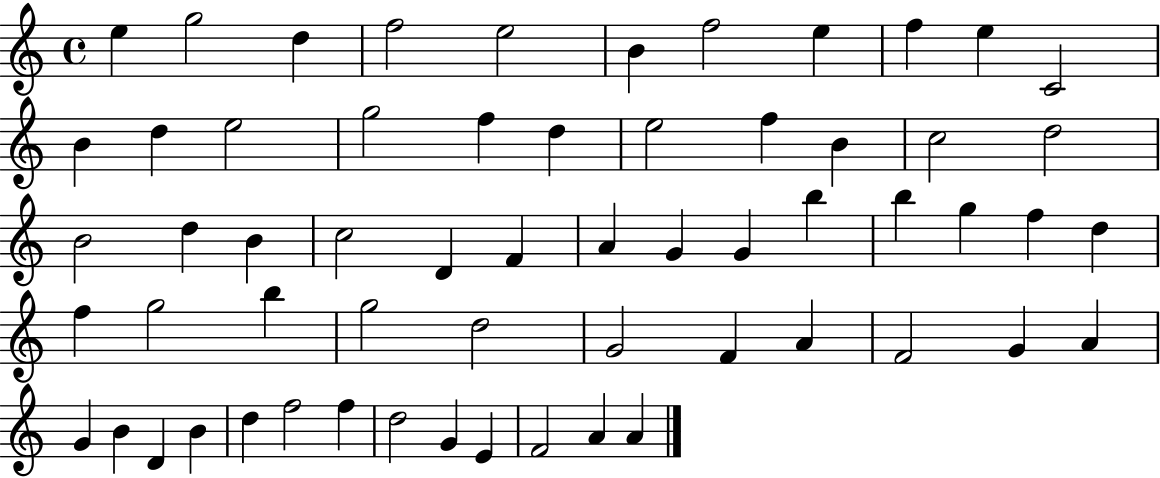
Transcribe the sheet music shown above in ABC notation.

X:1
T:
M:C
L:1/8
K:C
e2 g4 d2 | f4 e4 | B2 f4 e2 | f2 e2 C4 |
B2 d2 e4 | g4 f2 d2 | e4 f2 B2 | c4 d4 |
B4 d2 B2 | c4 D2 F2 | A2 G2 G2 b2 | b2 g2 f2 d2 |
f2 g4 b2 | g4 d4 | G4 F2 A2 | F4 G2 A2 |
G2 B2 D2 B2 | d2 f4 f2 | d4 G2 E2 | F4 A2 A2 |]